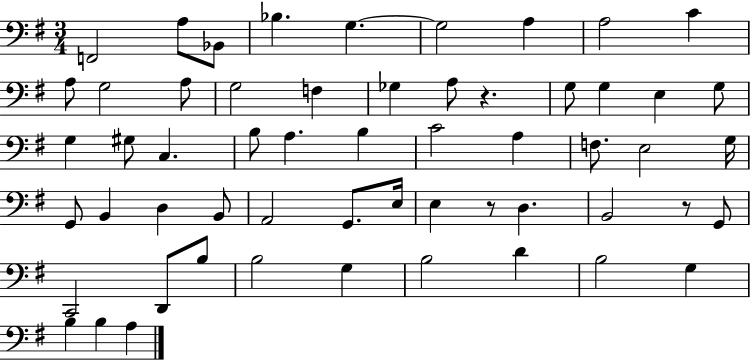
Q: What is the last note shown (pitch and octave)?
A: A3